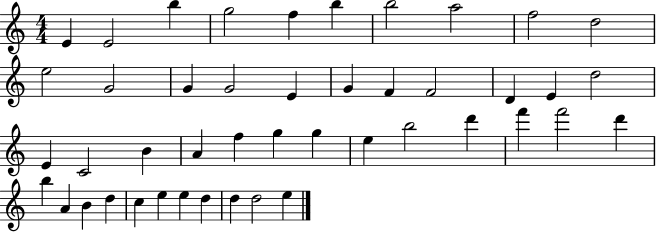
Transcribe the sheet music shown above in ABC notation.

X:1
T:
M:4/4
L:1/8
K:C
E2 E4 b2 | g4 f2 b2 | b4 a4 | f4 d4 |
e4 G4 | G2 G4 E2 | G2 F2 F4 | D2 E2 d4 |
E2 C4 B2 | A2 f2 g2 g2 | e2 b4 d'2 | f'2 f'4 d'2 |
b2 A2 B2 d2 | c2 e2 e2 d2 | d2 d4 e2 |]